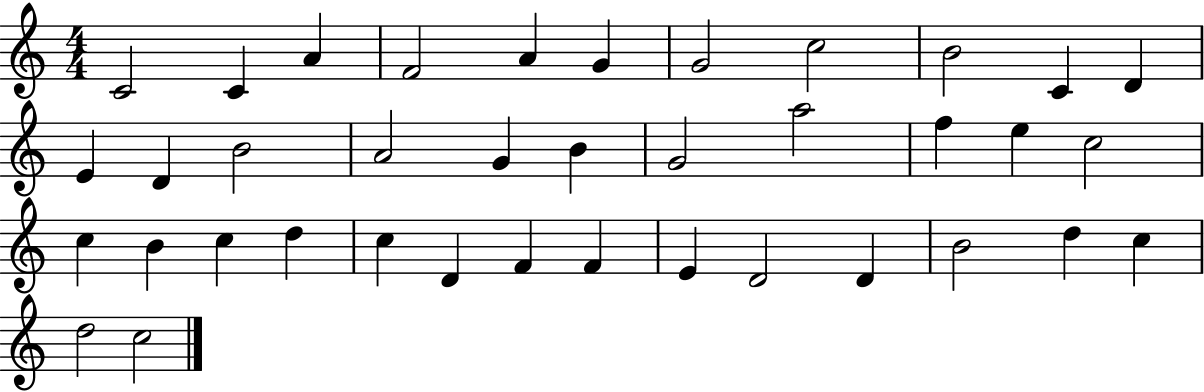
C4/h C4/q A4/q F4/h A4/q G4/q G4/h C5/h B4/h C4/q D4/q E4/q D4/q B4/h A4/h G4/q B4/q G4/h A5/h F5/q E5/q C5/h C5/q B4/q C5/q D5/q C5/q D4/q F4/q F4/q E4/q D4/h D4/q B4/h D5/q C5/q D5/h C5/h